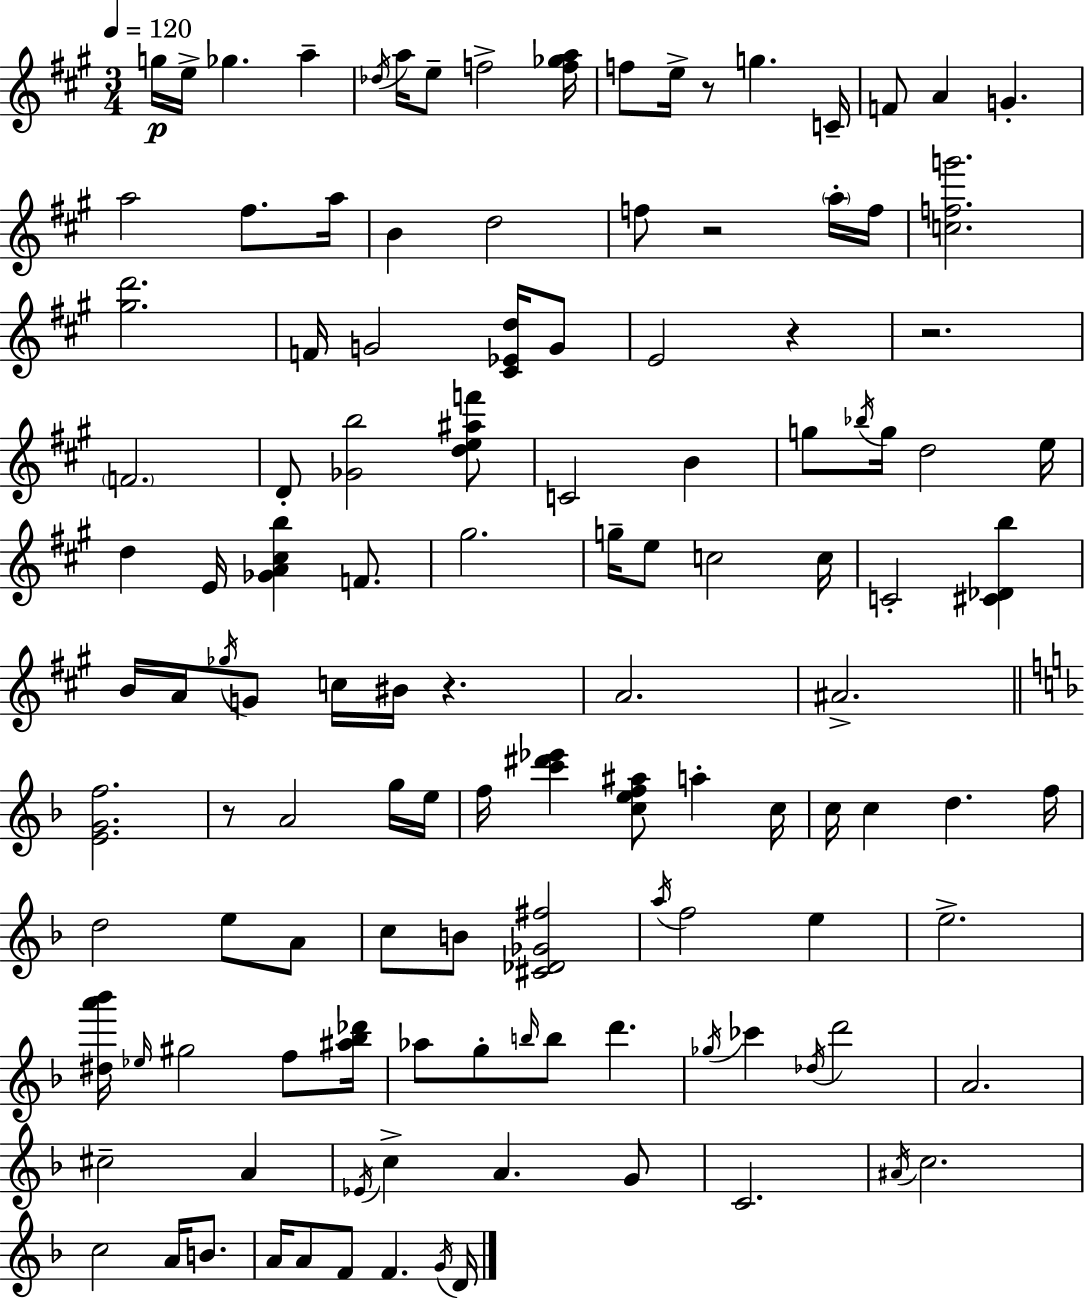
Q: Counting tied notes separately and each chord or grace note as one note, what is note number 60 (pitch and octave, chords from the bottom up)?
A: A4